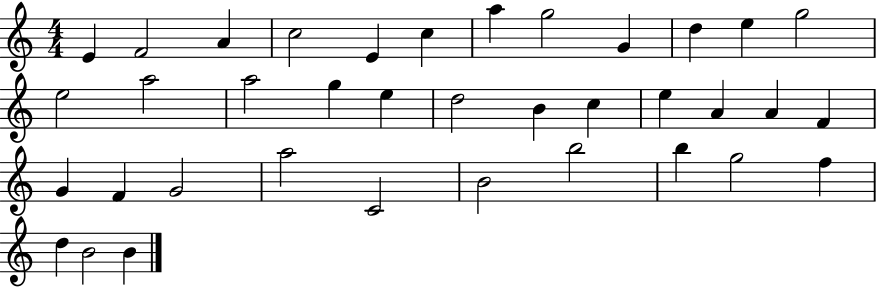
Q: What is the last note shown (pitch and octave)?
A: B4